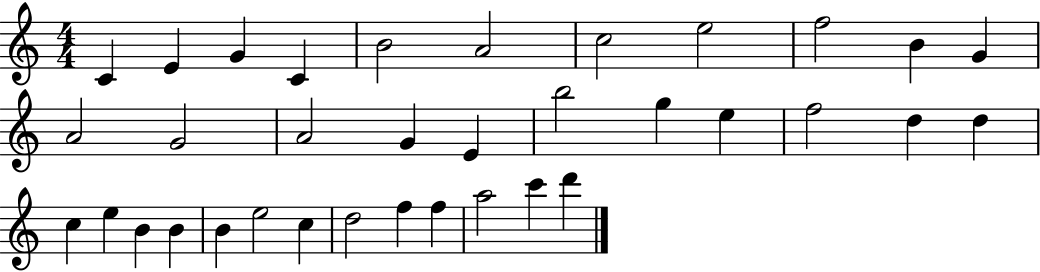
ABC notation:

X:1
T:
M:4/4
L:1/8
K:C
C2 E2 G2 C2 | B4 A4 | c4 e4 | f4 B2 G2 |
A4 G4 | A4 G2 E2 | b4 g2 e2 | f4 d2 d2 |
c2 e2 B2 B2 | B2 e4 c2 | d4 f2 f2 | a4 c'2 d'2 |]